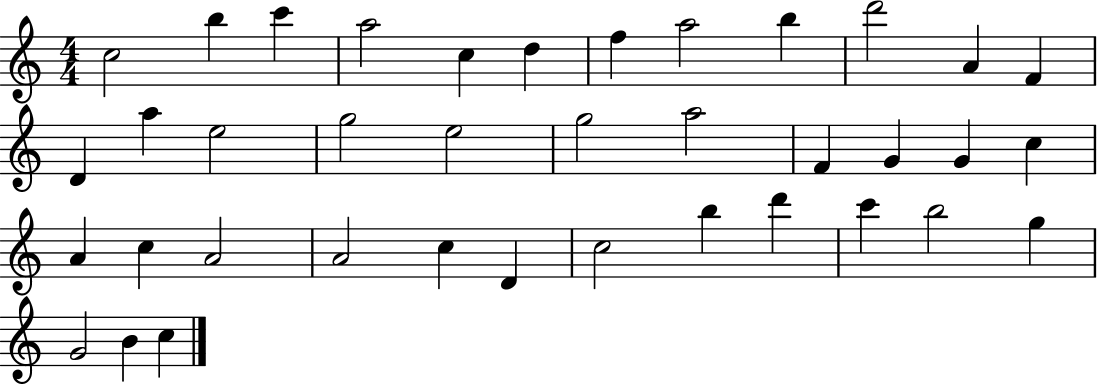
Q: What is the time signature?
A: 4/4